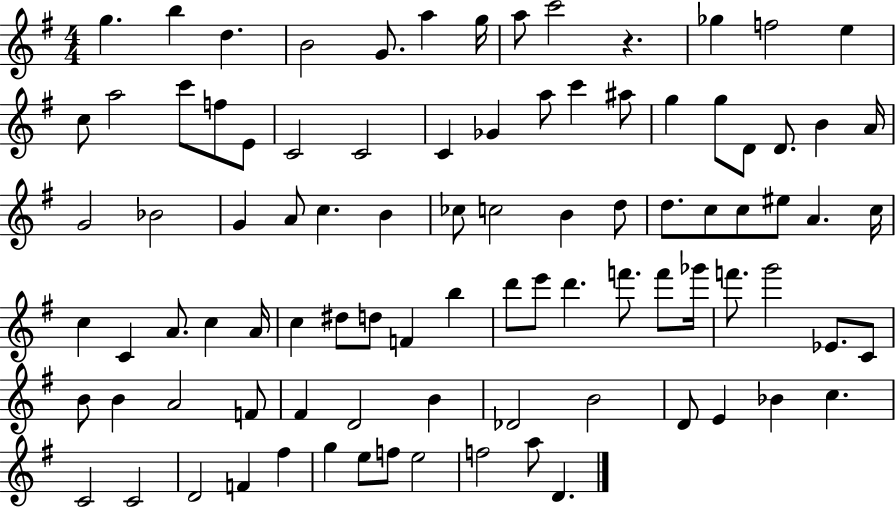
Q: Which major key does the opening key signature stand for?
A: G major